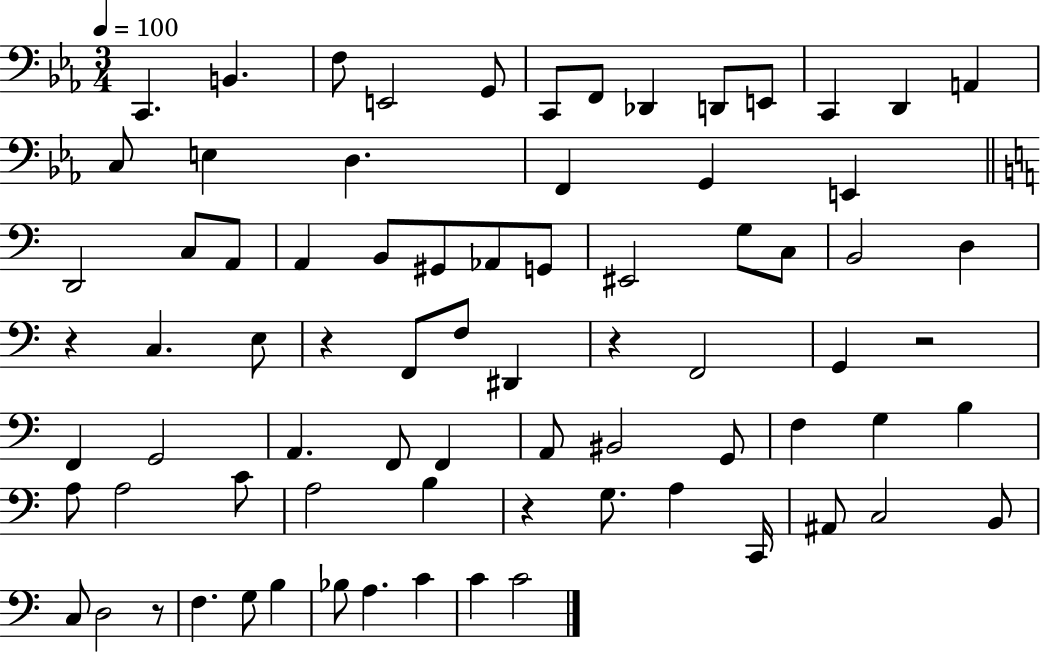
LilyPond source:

{
  \clef bass
  \numericTimeSignature
  \time 3/4
  \key ees \major
  \tempo 4 = 100
  c,4. b,4. | f8 e,2 g,8 | c,8 f,8 des,4 d,8 e,8 | c,4 d,4 a,4 | \break c8 e4 d4. | f,4 g,4 e,4 | \bar "||" \break \key a \minor d,2 c8 a,8 | a,4 b,8 gis,8 aes,8 g,8 | eis,2 g8 c8 | b,2 d4 | \break r4 c4. e8 | r4 f,8 f8 dis,4 | r4 f,2 | g,4 r2 | \break f,4 g,2 | a,4. f,8 f,4 | a,8 bis,2 g,8 | f4 g4 b4 | \break a8 a2 c'8 | a2 b4 | r4 g8. a4 c,16 | ais,8 c2 b,8 | \break c8 d2 r8 | f4. g8 b4 | bes8 a4. c'4 | c'4 c'2 | \break \bar "|."
}